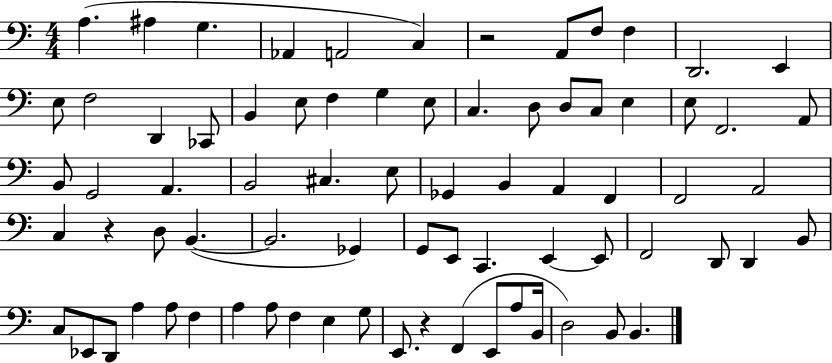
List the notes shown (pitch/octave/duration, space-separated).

A3/q. A#3/q G3/q. Ab2/q A2/h C3/q R/h A2/e F3/e F3/q D2/h. E2/q E3/e F3/h D2/q Cb2/e B2/q E3/e F3/q G3/q E3/e C3/q. D3/e D3/e C3/e E3/q E3/e F2/h. A2/e B2/e G2/h A2/q. B2/h C#3/q. E3/e Gb2/q B2/q A2/q F2/q F2/h A2/h C3/q R/q D3/e B2/q. B2/h. Gb2/q G2/e E2/e C2/q. E2/q E2/e F2/h D2/e D2/q B2/e C3/e Eb2/e D2/e A3/q A3/e F3/q A3/q A3/e F3/q E3/q G3/e E2/e. R/q F2/q E2/e A3/e B2/s D3/h B2/e B2/q.